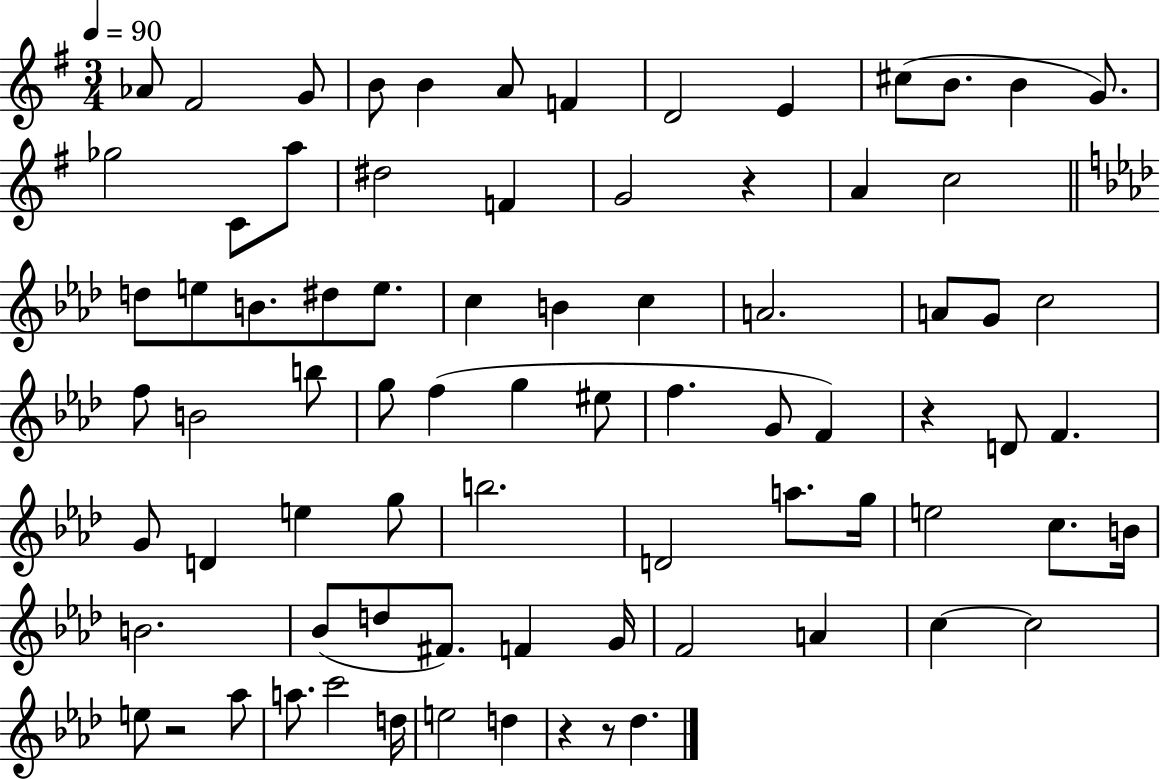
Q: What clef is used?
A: treble